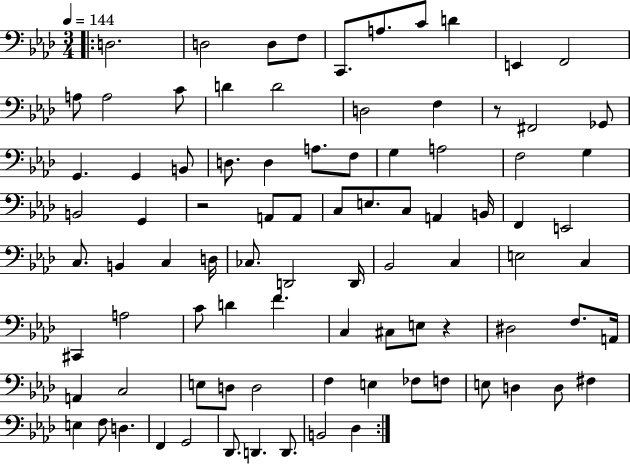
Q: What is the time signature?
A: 3/4